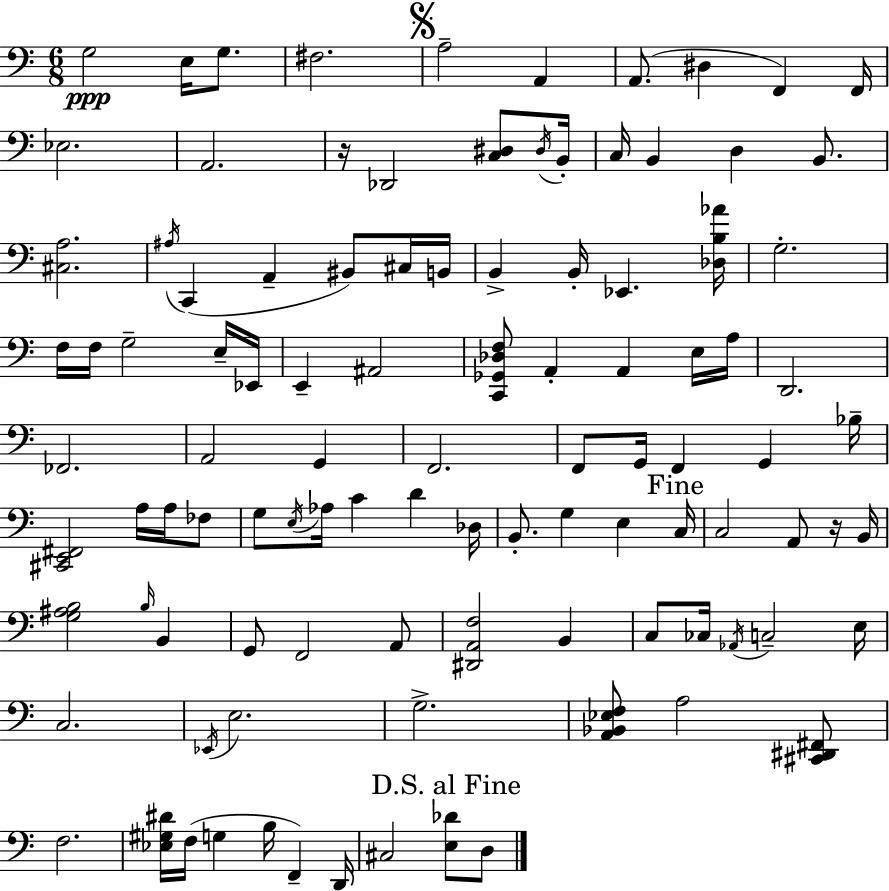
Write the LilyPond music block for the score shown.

{
  \clef bass
  \numericTimeSignature
  \time 6/8
  \key a \minor
  g2\ppp e16 g8. | fis2. | \mark \markup { \musicglyph "scripts.segno" } a2-- a,4 | a,8.( dis4 f,4) f,16 | \break ees2. | a,2. | r16 des,2 <c dis>8 \acciaccatura { dis16 } b,16-. | c16 b,4 d4 b,8. | \break <cis a>2. | \acciaccatura { ais16 } c,4( a,4-- bis,8) cis16 b,16 | b,4-> b,16-. ees,4. <des b aes'>16 | g2.-. | \break f16 f16 g2-- e16-- ees,16 | e,4-- ais,2 | <c, ges, des f>8 a,4-. a,4 e16 a16 | d,2. | \break fes,2. | a,2 g,4 | f,2. | f,8 g,16 f,4 g,4 bes16-- | \break <cis, e, fis,>2 a16 a16 fes8 | g8 \acciaccatura { e16 } aes16 c'4 d'4 des16 | b,8.-. g4 e4 c16 | \once \override Score.RehearsalMark.break-visibility = #begin-of-line-invisible \once \override Score.RehearsalMark.self-alignment-X = #RIGHT \mark "Fine" c2 a,8 r16 b,16 | \break <g ais b>2 \grace { b16 } b,4 | g,8 f,2 a,8 | <dis, a, f>2 b,4 | c8 ces16 \acciaccatura { aes,16 } c2-- e16 | \break c2. | \acciaccatura { ees,16 } e2. | g2.-> | <a, bes, ees f>8 a2 <cis, dis, fis,>8 | \break f2. | <ees gis dis'>16 f16( g4 b16 f,4--) d,16 | cis2 <e des'>8 d8 | \once \override Score.RehearsalMark.break-visibility = #begin-of-line-invisible \once \override Score.RehearsalMark.self-alignment-X = #RIGHT \mark "D.S. al Fine" \bar "|."
}